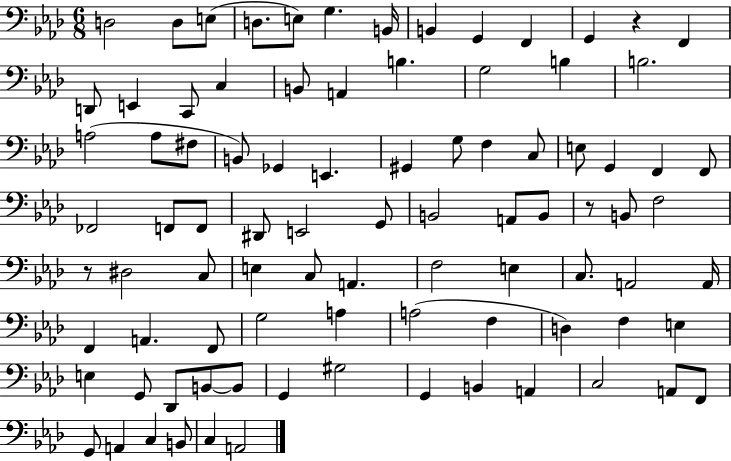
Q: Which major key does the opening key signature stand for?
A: Ab major